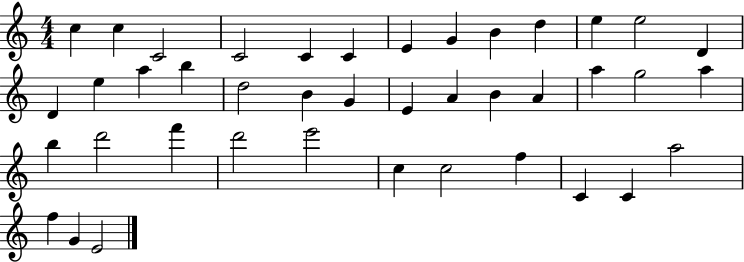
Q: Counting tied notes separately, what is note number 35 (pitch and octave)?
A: F5